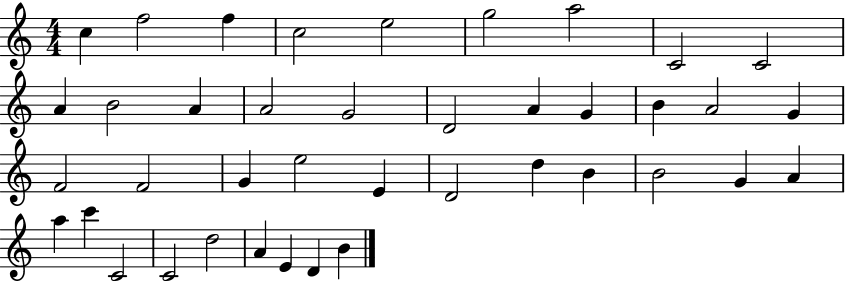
C5/q F5/h F5/q C5/h E5/h G5/h A5/h C4/h C4/h A4/q B4/h A4/q A4/h G4/h D4/h A4/q G4/q B4/q A4/h G4/q F4/h F4/h G4/q E5/h E4/q D4/h D5/q B4/q B4/h G4/q A4/q A5/q C6/q C4/h C4/h D5/h A4/q E4/q D4/q B4/q